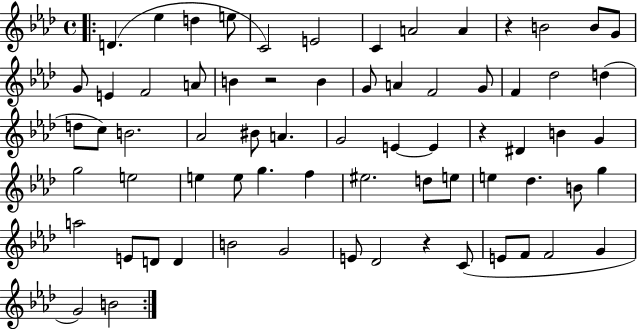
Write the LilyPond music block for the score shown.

{
  \clef treble
  \time 4/4
  \defaultTimeSignature
  \key aes \major
  \repeat volta 2 { \bar ".|:" d'4.( ees''4 d''4 e''8 | c'2) e'2 | c'4 a'2 a'4 | r4 b'2 b'8 g'8 | \break g'8 e'4 f'2 a'8 | b'4 r2 b'4 | g'8 a'4 f'2 g'8 | f'4 des''2 d''4( | \break d''8 c''8) b'2. | aes'2 bis'8 a'4. | g'2 e'4~ e'4 | r4 dis'4 b'4 g'4 | \break g''2 e''2 | e''4 e''8 g''4. f''4 | eis''2. d''8 e''8 | e''4 des''4. b'8 g''4 | \break a''2 e'8 d'8 d'4 | b'2 g'2 | e'8 des'2 r4 c'8( | e'8 f'8 f'2 g'4 | \break g'2) b'2 | }
}